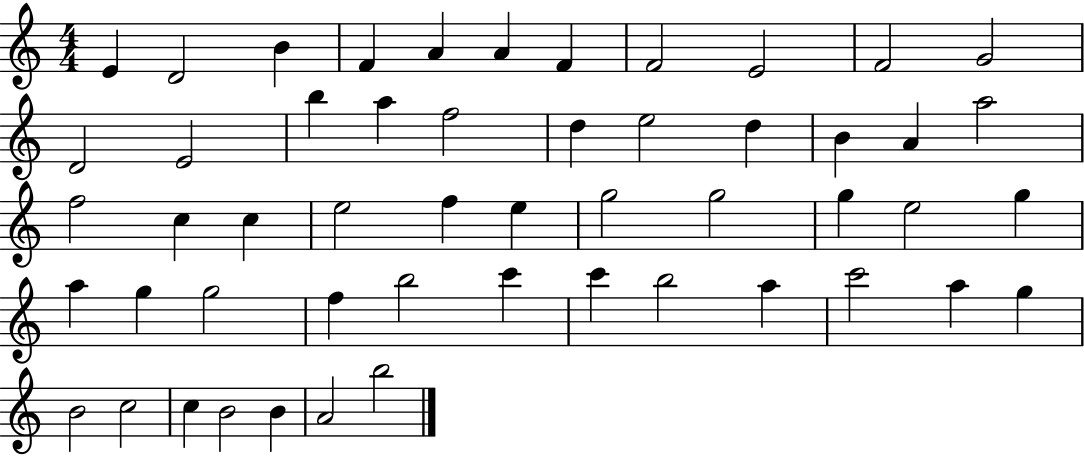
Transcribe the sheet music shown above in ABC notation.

X:1
T:
M:4/4
L:1/8
K:C
E2 D4 B2 | F2 A2 A2 F2 | F4 E4 | F4 G4 |
D4 E4 | b2 a2 f4 | d2 e4 d2 | B2 A2 a4 |
f4 c2 c2 | e4 f2 e2 | g4 g4 | g2 e4 g2 |
a2 g2 g4 | f2 b4 c'2 | c'2 b4 a2 | c'4 a2 g2 |
B4 c4 | c2 B4 B2 | A4 b4 |]